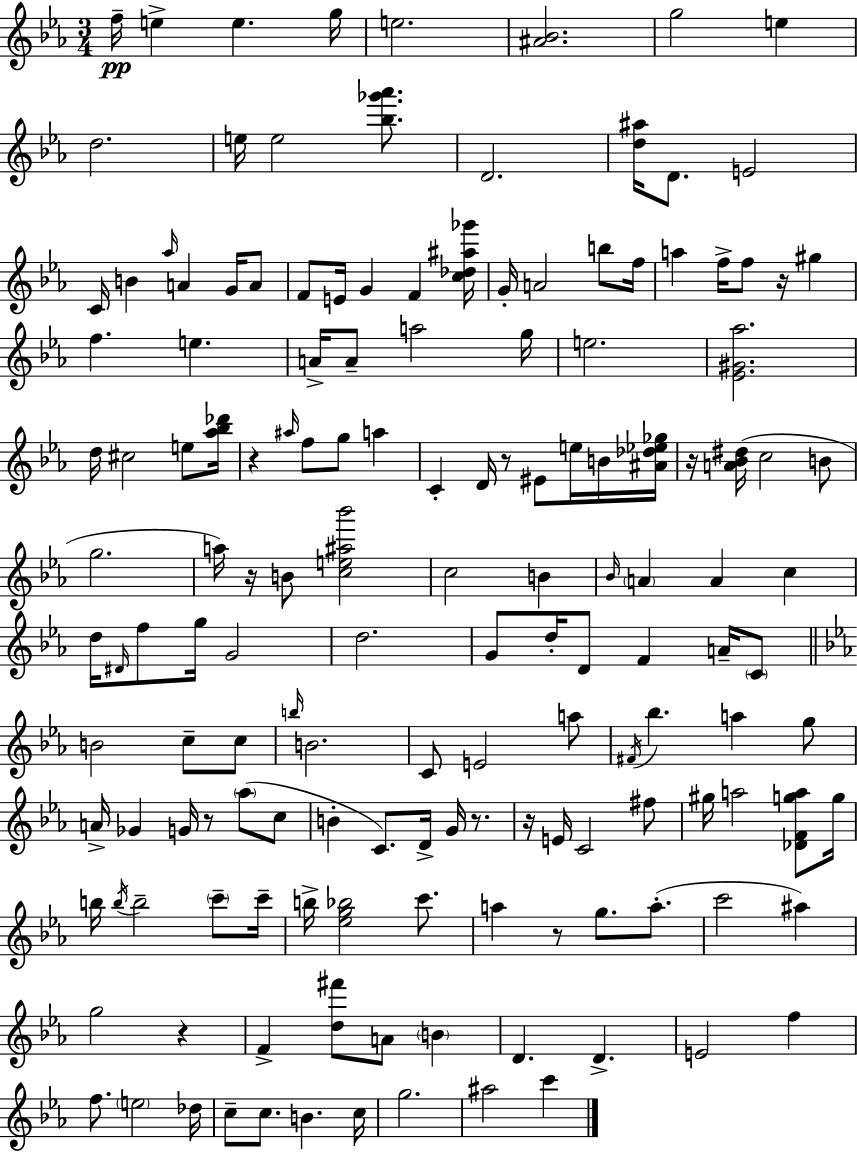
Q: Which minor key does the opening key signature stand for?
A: C minor